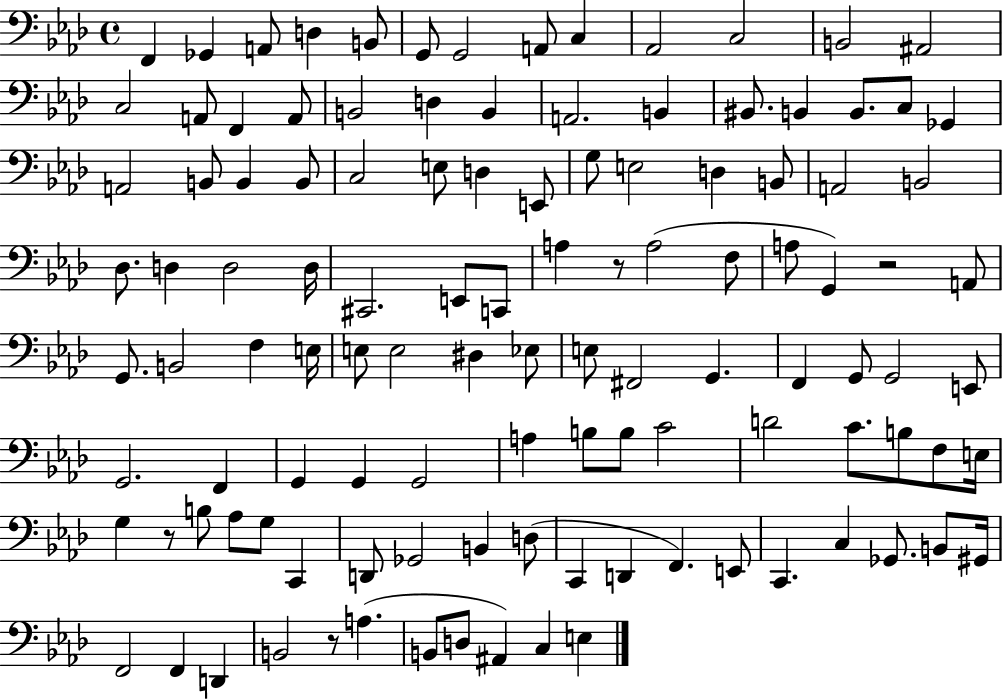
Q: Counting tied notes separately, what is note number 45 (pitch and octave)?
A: D3